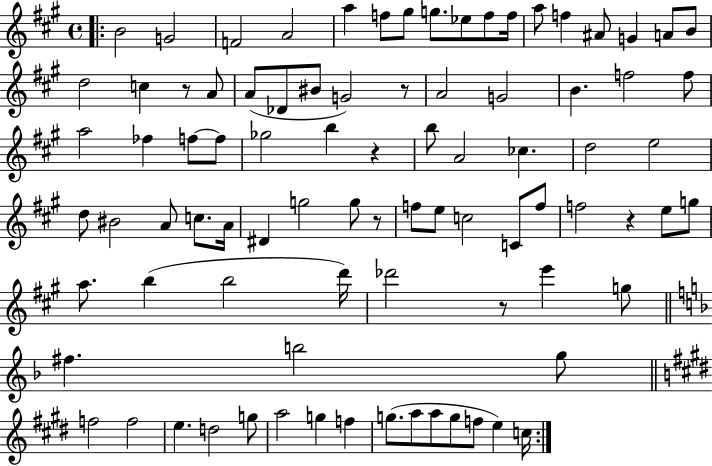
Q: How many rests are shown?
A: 6